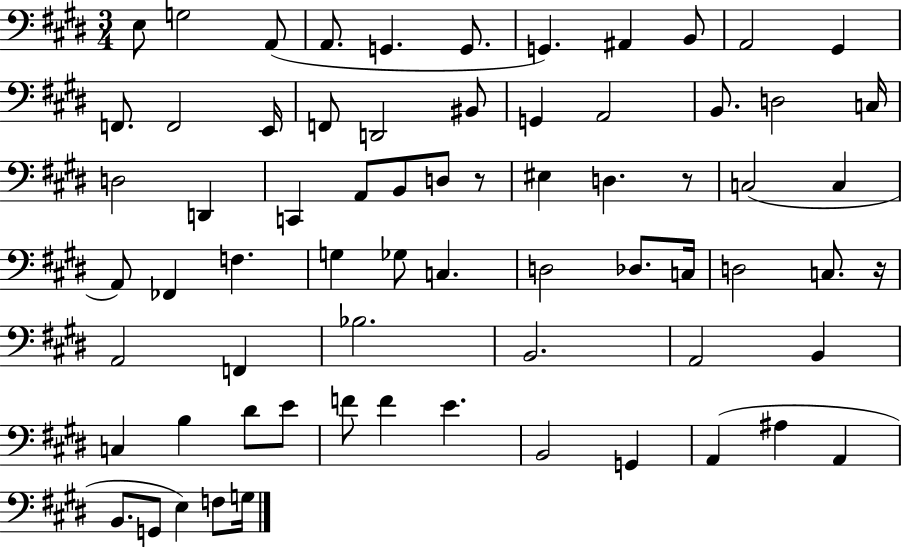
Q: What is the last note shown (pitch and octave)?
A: G3